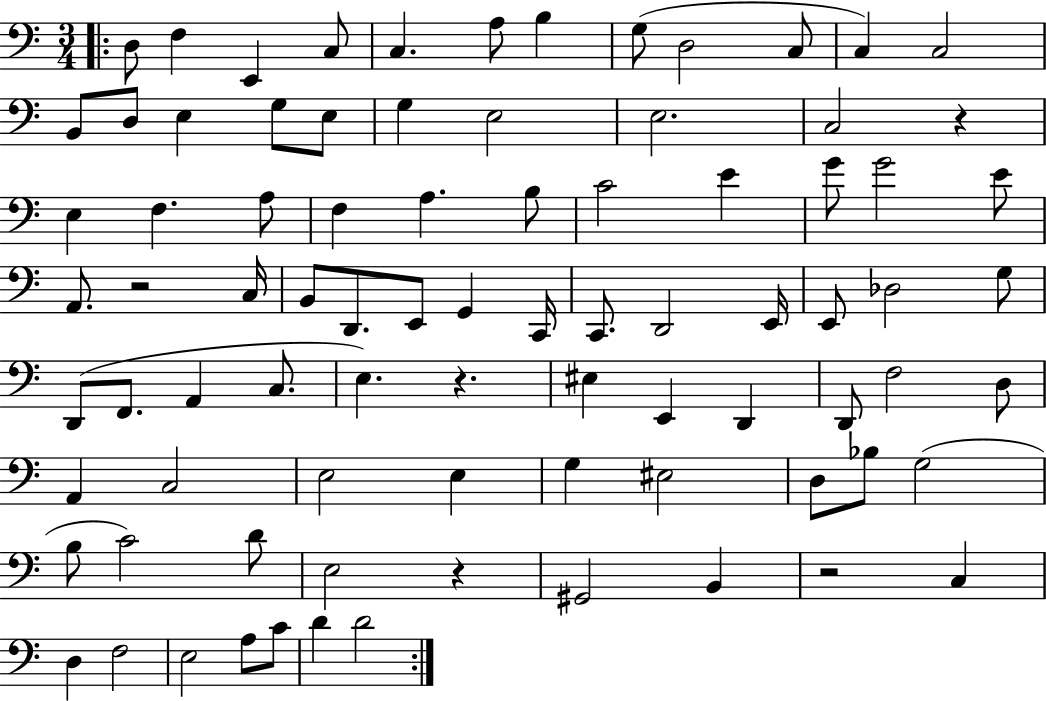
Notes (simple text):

D3/e F3/q E2/q C3/e C3/q. A3/e B3/q G3/e D3/h C3/e C3/q C3/h B2/e D3/e E3/q G3/e E3/e G3/q E3/h E3/h. C3/h R/q E3/q F3/q. A3/e F3/q A3/q. B3/e C4/h E4/q G4/e G4/h E4/e A2/e. R/h C3/s B2/e D2/e. E2/e G2/q C2/s C2/e. D2/h E2/s E2/e Db3/h G3/e D2/e F2/e. A2/q C3/e. E3/q. R/q. E#3/q E2/q D2/q D2/e F3/h D3/e A2/q C3/h E3/h E3/q G3/q E#3/h D3/e Bb3/e G3/h B3/e C4/h D4/e E3/h R/q G#2/h B2/q R/h C3/q D3/q F3/h E3/h A3/e C4/e D4/q D4/h